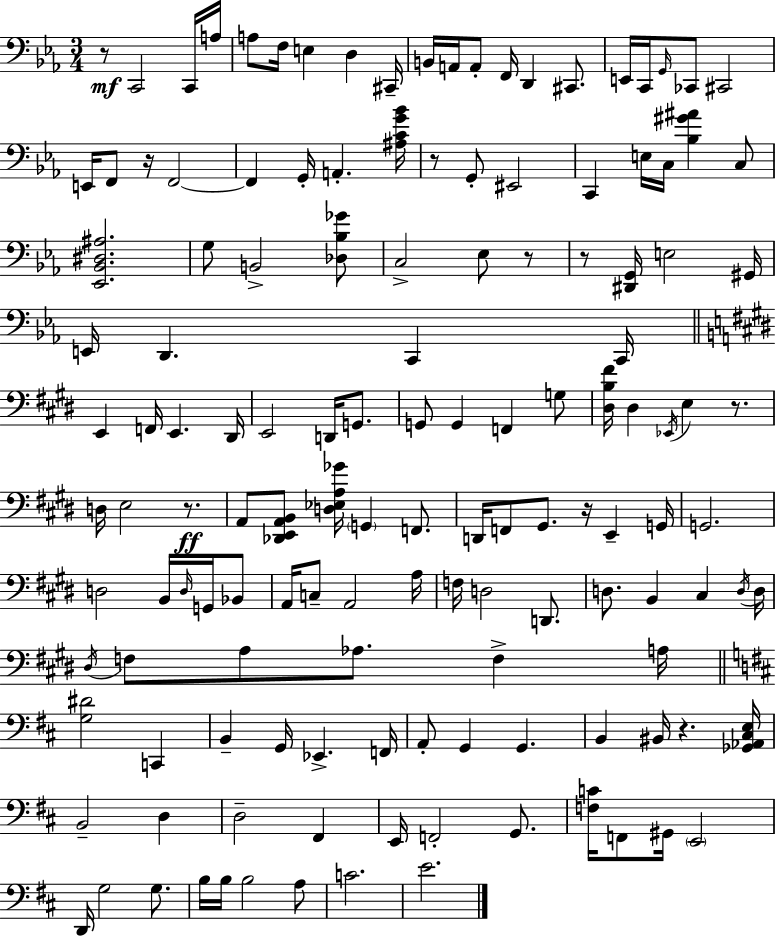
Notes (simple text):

R/e C2/h C2/s A3/s A3/e F3/s E3/q D3/q C#2/s B2/s A2/s A2/e F2/s D2/q C#2/e. E2/s C2/s {G2/s} Cb2/e C#2/h E2/s F2/e R/s F2/h F2/q G2/s A2/q. [A#3,C4,G4,Bb4]/s R/e G2/e E#2/h C2/q E3/s C3/s [Bb3,G#4,A#4]/q C3/e [Eb2,Bb2,D#3,A#3]/h. G3/e B2/h [Db3,Bb3,Gb4]/e C3/h Eb3/e R/e R/e [D#2,G2]/s E3/h G#2/s E2/s D2/q. C2/q C2/s E2/q F2/s E2/q. D#2/s E2/h D2/s G2/e. G2/e G2/q F2/q G3/e [D#3,B3,F#4]/s D#3/q {Eb2/s} E3/q R/e. D3/s E3/h R/e. A2/e [Db2,E2,A2,B2]/e [D3,Eb3,A3,Gb4]/s G2/q F2/e. D2/s F2/e G#2/e. R/s E2/q G2/s G2/h. D3/h B2/s {D3/s} G2/s Bb2/e A2/s C3/e A2/h A3/s F3/s D3/h D2/e. D3/e. B2/q C#3/q {D3/s} D3/s {D#3/s} F3/e A3/e Ab3/e. F3/q A3/s [G3,D#4]/h C2/q B2/q G2/s Eb2/q. F2/s A2/e G2/q G2/q. B2/q B#2/s R/q. [Gb2,Ab2,C#3,E3]/s B2/h D3/q D3/h F#2/q E2/s F2/h G2/e. [F3,C4]/s F2/e G#2/s E2/h D2/s G3/h G3/e. B3/s B3/s B3/h A3/e C4/h. E4/h.